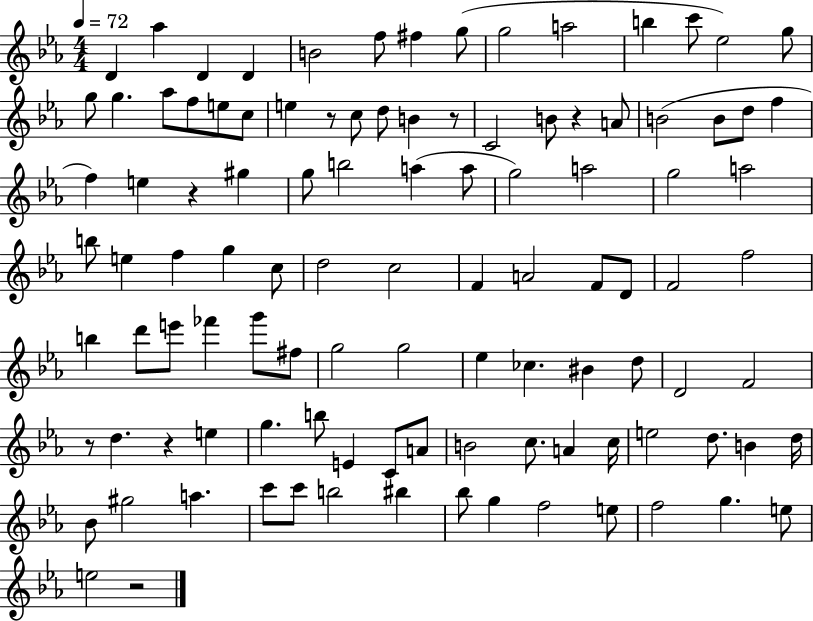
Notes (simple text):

D4/q Ab5/q D4/q D4/q B4/h F5/e F#5/q G5/e G5/h A5/h B5/q C6/e Eb5/h G5/e G5/e G5/q. Ab5/e F5/e E5/e C5/e E5/q R/e C5/e D5/e B4/q R/e C4/h B4/e R/q A4/e B4/h B4/e D5/e F5/q F5/q E5/q R/q G#5/q G5/e B5/h A5/q A5/e G5/h A5/h G5/h A5/h B5/e E5/q F5/q G5/q C5/e D5/h C5/h F4/q A4/h F4/e D4/e F4/h F5/h B5/q D6/e E6/e Fb6/q G6/e F#5/e G5/h G5/h Eb5/q Cb5/q. B#4/q D5/e D4/h F4/h R/e D5/q. R/q E5/q G5/q. B5/e E4/q C4/e A4/e B4/h C5/e. A4/q C5/s E5/h D5/e. B4/q D5/s Bb4/e G#5/h A5/q. C6/e C6/e B5/h B#5/q Bb5/e G5/q F5/h E5/e F5/h G5/q. E5/e E5/h R/h